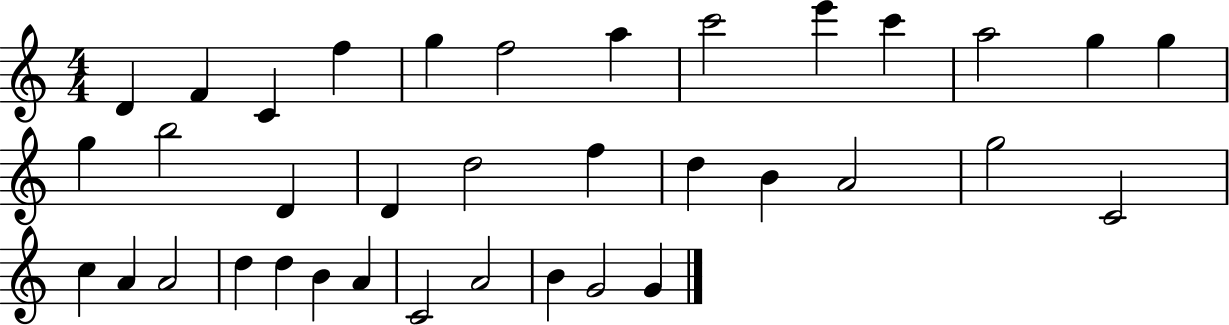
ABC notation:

X:1
T:
M:4/4
L:1/8
K:C
D2 F2 C2 f2 | g2 f4 a2 | c'4 e'2 c'2 | a4 g2 g2 |
g2 b4 D2 | D2 d4 f2 | d2 B2 A4 | g4 C4 |
c2 A2 A4 | d2 d2 B2 A2 | C4 A4 | B2 G4 G2 |]